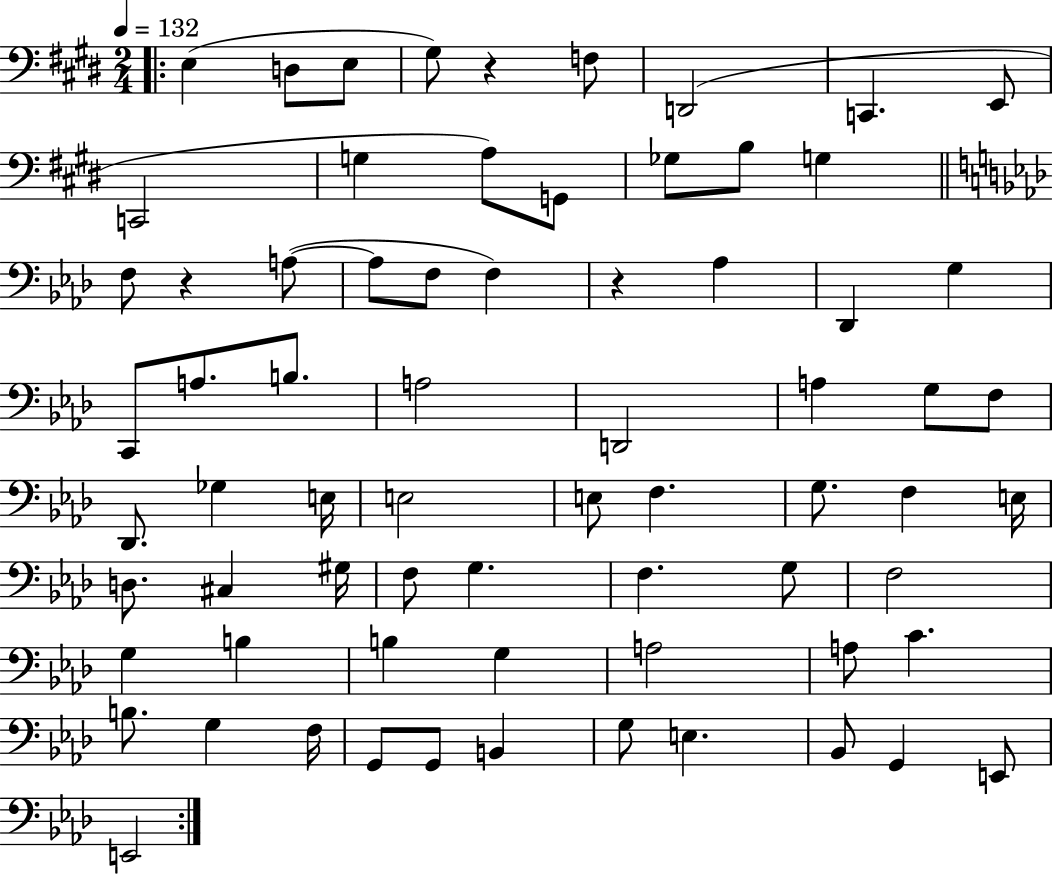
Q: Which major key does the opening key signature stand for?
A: E major